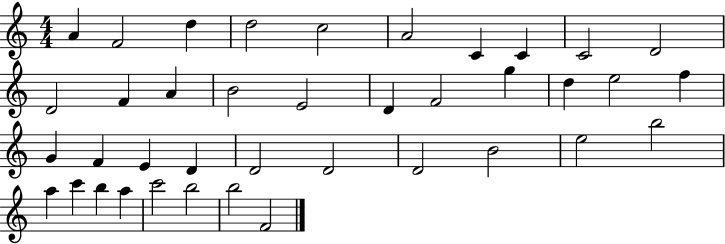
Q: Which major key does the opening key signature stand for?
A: C major